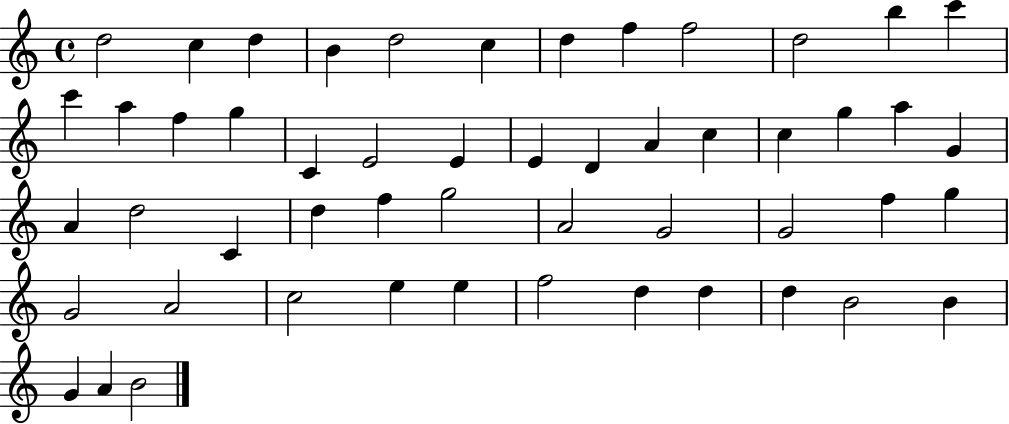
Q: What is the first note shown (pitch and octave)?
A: D5